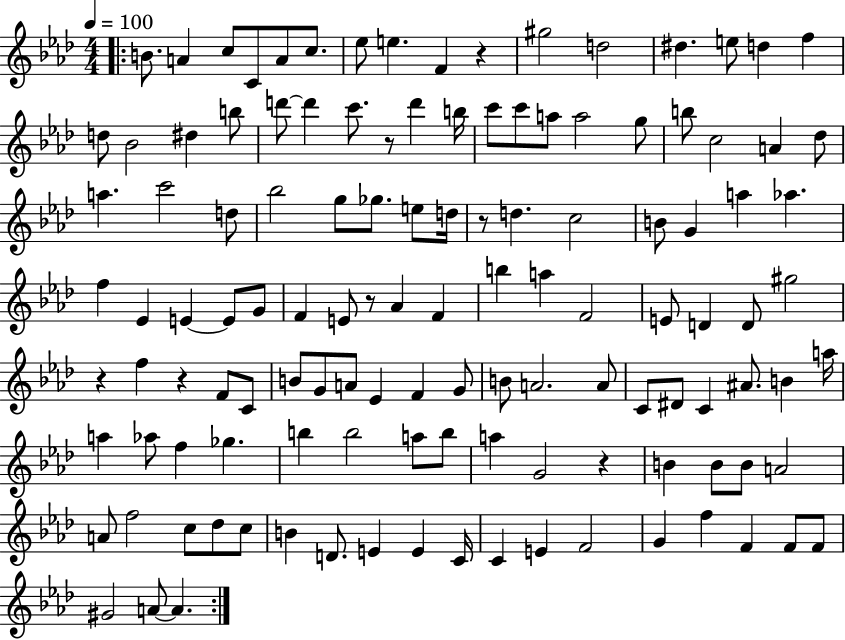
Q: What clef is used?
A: treble